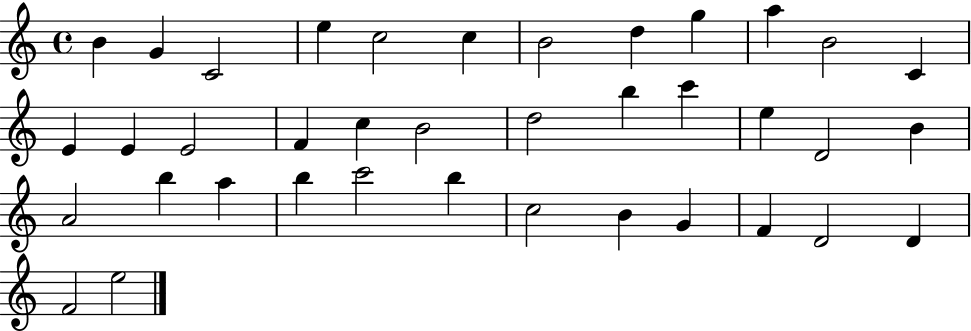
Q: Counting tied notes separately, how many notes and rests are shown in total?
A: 38